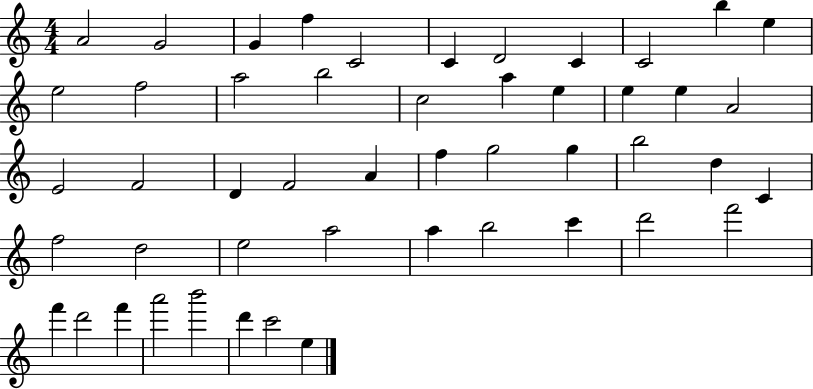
A4/h G4/h G4/q F5/q C4/h C4/q D4/h C4/q C4/h B5/q E5/q E5/h F5/h A5/h B5/h C5/h A5/q E5/q E5/q E5/q A4/h E4/h F4/h D4/q F4/h A4/q F5/q G5/h G5/q B5/h D5/q C4/q F5/h D5/h E5/h A5/h A5/q B5/h C6/q D6/h F6/h F6/q D6/h F6/q A6/h B6/h D6/q C6/h E5/q